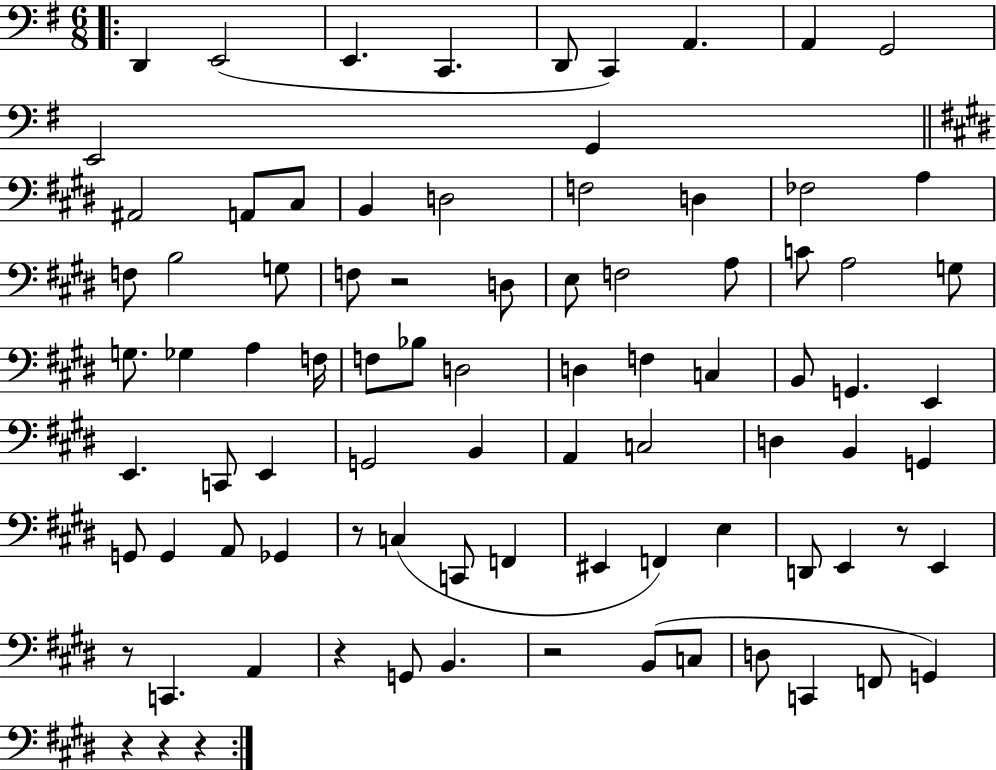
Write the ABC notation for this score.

X:1
T:
M:6/8
L:1/8
K:G clef=bass
|: D,,2 (E,,4 | E,,3 C,,3 | D,, C,,2) A,,3 | A,,2 G,,4 |
E,,4 G,,2 ||
K:E clef=bass
^A,,4 =A,, C, | B,,2 =D,4 | =F,4 =D,2 | _F,4 A,2 |
=F, B,4 =G, | =F, z4 =D, | E, =F,4 A, | =C A,4 =G, |
=G,3/2 _G,2 A,2 =F,/2 | =F, _B, =D,4 | =D,2 =F,2 =C,2 | B,, =G,,3 E,,2 |
E,,3 =C,, E,,2 | =G,,4 B,,2 | A,,2 =C,4 | =D,2 B,,2 =G,,2 |
=G,, =G,,2 A,, _G,,2 | z (=C,2 =C,, =F,,2 | ^E,,2 =F,,2) =E,2 | =D,, E,,2 z E,,2 |
z =C,,3 A,,2 | z2 =G,, B,,3 | z4 (B,, =C, | =D, =C,,2 =F,, =G,,2) |
z2 z2 z2 :|